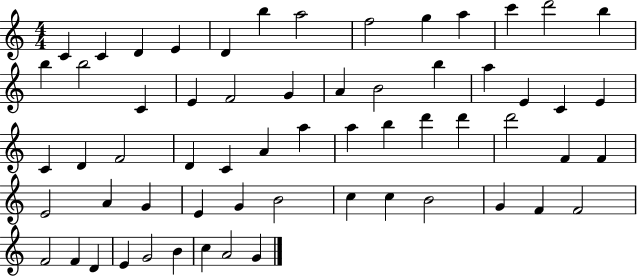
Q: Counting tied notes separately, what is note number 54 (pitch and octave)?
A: F4